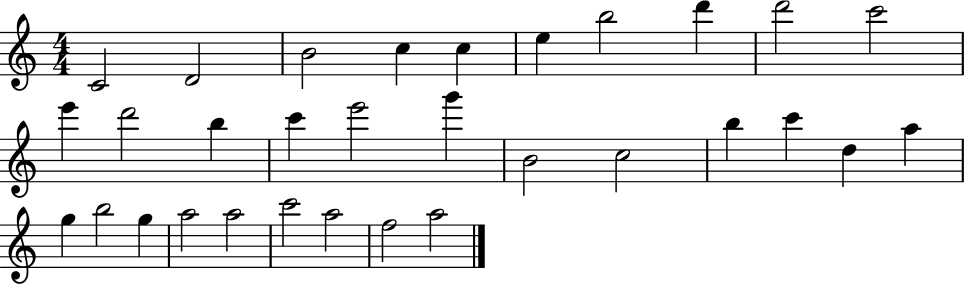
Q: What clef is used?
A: treble